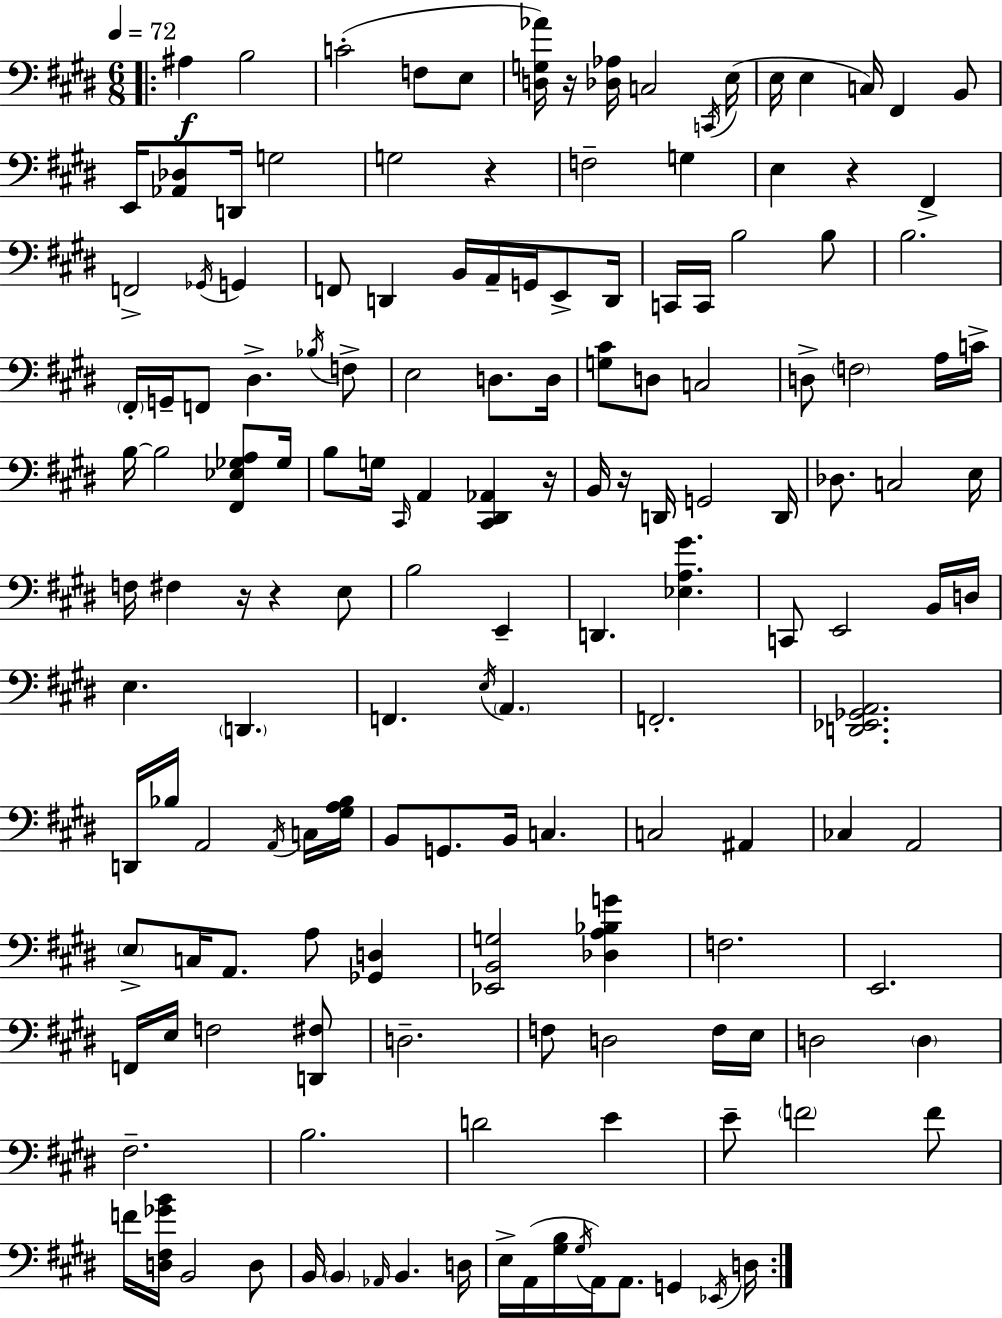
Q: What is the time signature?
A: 6/8